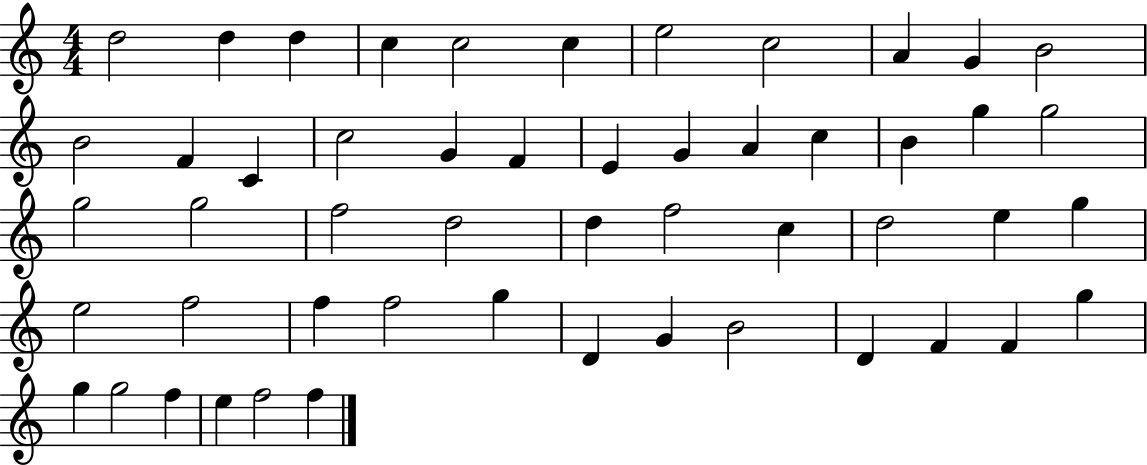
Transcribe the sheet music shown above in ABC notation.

X:1
T:
M:4/4
L:1/8
K:C
d4 d2 d2 | c2 c4 c2 | e4 c4 | A2 G2 B4 |
B4 F2 C2 | c4 G2 F2 | E2 G2 A2 c2 | B2 g2 g4 |
g4 g4 | f4 d4 | d2 f4 c2 | d4 e2 g2 |
e4 f4 | f2 f4 g2 | D2 G2 B4 | D2 F2 F2 g2 |
g2 g4 f2 | e2 f4 f2 |]